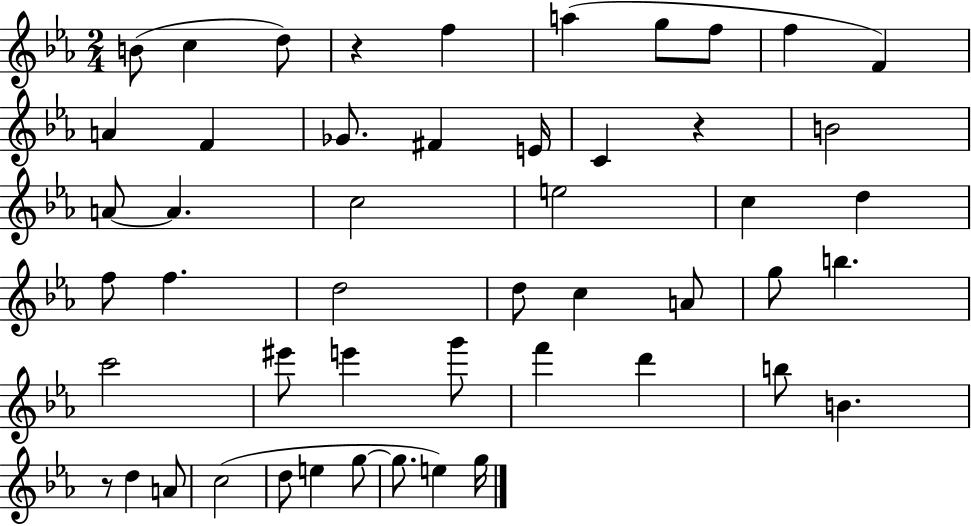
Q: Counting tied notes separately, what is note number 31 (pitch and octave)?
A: C6